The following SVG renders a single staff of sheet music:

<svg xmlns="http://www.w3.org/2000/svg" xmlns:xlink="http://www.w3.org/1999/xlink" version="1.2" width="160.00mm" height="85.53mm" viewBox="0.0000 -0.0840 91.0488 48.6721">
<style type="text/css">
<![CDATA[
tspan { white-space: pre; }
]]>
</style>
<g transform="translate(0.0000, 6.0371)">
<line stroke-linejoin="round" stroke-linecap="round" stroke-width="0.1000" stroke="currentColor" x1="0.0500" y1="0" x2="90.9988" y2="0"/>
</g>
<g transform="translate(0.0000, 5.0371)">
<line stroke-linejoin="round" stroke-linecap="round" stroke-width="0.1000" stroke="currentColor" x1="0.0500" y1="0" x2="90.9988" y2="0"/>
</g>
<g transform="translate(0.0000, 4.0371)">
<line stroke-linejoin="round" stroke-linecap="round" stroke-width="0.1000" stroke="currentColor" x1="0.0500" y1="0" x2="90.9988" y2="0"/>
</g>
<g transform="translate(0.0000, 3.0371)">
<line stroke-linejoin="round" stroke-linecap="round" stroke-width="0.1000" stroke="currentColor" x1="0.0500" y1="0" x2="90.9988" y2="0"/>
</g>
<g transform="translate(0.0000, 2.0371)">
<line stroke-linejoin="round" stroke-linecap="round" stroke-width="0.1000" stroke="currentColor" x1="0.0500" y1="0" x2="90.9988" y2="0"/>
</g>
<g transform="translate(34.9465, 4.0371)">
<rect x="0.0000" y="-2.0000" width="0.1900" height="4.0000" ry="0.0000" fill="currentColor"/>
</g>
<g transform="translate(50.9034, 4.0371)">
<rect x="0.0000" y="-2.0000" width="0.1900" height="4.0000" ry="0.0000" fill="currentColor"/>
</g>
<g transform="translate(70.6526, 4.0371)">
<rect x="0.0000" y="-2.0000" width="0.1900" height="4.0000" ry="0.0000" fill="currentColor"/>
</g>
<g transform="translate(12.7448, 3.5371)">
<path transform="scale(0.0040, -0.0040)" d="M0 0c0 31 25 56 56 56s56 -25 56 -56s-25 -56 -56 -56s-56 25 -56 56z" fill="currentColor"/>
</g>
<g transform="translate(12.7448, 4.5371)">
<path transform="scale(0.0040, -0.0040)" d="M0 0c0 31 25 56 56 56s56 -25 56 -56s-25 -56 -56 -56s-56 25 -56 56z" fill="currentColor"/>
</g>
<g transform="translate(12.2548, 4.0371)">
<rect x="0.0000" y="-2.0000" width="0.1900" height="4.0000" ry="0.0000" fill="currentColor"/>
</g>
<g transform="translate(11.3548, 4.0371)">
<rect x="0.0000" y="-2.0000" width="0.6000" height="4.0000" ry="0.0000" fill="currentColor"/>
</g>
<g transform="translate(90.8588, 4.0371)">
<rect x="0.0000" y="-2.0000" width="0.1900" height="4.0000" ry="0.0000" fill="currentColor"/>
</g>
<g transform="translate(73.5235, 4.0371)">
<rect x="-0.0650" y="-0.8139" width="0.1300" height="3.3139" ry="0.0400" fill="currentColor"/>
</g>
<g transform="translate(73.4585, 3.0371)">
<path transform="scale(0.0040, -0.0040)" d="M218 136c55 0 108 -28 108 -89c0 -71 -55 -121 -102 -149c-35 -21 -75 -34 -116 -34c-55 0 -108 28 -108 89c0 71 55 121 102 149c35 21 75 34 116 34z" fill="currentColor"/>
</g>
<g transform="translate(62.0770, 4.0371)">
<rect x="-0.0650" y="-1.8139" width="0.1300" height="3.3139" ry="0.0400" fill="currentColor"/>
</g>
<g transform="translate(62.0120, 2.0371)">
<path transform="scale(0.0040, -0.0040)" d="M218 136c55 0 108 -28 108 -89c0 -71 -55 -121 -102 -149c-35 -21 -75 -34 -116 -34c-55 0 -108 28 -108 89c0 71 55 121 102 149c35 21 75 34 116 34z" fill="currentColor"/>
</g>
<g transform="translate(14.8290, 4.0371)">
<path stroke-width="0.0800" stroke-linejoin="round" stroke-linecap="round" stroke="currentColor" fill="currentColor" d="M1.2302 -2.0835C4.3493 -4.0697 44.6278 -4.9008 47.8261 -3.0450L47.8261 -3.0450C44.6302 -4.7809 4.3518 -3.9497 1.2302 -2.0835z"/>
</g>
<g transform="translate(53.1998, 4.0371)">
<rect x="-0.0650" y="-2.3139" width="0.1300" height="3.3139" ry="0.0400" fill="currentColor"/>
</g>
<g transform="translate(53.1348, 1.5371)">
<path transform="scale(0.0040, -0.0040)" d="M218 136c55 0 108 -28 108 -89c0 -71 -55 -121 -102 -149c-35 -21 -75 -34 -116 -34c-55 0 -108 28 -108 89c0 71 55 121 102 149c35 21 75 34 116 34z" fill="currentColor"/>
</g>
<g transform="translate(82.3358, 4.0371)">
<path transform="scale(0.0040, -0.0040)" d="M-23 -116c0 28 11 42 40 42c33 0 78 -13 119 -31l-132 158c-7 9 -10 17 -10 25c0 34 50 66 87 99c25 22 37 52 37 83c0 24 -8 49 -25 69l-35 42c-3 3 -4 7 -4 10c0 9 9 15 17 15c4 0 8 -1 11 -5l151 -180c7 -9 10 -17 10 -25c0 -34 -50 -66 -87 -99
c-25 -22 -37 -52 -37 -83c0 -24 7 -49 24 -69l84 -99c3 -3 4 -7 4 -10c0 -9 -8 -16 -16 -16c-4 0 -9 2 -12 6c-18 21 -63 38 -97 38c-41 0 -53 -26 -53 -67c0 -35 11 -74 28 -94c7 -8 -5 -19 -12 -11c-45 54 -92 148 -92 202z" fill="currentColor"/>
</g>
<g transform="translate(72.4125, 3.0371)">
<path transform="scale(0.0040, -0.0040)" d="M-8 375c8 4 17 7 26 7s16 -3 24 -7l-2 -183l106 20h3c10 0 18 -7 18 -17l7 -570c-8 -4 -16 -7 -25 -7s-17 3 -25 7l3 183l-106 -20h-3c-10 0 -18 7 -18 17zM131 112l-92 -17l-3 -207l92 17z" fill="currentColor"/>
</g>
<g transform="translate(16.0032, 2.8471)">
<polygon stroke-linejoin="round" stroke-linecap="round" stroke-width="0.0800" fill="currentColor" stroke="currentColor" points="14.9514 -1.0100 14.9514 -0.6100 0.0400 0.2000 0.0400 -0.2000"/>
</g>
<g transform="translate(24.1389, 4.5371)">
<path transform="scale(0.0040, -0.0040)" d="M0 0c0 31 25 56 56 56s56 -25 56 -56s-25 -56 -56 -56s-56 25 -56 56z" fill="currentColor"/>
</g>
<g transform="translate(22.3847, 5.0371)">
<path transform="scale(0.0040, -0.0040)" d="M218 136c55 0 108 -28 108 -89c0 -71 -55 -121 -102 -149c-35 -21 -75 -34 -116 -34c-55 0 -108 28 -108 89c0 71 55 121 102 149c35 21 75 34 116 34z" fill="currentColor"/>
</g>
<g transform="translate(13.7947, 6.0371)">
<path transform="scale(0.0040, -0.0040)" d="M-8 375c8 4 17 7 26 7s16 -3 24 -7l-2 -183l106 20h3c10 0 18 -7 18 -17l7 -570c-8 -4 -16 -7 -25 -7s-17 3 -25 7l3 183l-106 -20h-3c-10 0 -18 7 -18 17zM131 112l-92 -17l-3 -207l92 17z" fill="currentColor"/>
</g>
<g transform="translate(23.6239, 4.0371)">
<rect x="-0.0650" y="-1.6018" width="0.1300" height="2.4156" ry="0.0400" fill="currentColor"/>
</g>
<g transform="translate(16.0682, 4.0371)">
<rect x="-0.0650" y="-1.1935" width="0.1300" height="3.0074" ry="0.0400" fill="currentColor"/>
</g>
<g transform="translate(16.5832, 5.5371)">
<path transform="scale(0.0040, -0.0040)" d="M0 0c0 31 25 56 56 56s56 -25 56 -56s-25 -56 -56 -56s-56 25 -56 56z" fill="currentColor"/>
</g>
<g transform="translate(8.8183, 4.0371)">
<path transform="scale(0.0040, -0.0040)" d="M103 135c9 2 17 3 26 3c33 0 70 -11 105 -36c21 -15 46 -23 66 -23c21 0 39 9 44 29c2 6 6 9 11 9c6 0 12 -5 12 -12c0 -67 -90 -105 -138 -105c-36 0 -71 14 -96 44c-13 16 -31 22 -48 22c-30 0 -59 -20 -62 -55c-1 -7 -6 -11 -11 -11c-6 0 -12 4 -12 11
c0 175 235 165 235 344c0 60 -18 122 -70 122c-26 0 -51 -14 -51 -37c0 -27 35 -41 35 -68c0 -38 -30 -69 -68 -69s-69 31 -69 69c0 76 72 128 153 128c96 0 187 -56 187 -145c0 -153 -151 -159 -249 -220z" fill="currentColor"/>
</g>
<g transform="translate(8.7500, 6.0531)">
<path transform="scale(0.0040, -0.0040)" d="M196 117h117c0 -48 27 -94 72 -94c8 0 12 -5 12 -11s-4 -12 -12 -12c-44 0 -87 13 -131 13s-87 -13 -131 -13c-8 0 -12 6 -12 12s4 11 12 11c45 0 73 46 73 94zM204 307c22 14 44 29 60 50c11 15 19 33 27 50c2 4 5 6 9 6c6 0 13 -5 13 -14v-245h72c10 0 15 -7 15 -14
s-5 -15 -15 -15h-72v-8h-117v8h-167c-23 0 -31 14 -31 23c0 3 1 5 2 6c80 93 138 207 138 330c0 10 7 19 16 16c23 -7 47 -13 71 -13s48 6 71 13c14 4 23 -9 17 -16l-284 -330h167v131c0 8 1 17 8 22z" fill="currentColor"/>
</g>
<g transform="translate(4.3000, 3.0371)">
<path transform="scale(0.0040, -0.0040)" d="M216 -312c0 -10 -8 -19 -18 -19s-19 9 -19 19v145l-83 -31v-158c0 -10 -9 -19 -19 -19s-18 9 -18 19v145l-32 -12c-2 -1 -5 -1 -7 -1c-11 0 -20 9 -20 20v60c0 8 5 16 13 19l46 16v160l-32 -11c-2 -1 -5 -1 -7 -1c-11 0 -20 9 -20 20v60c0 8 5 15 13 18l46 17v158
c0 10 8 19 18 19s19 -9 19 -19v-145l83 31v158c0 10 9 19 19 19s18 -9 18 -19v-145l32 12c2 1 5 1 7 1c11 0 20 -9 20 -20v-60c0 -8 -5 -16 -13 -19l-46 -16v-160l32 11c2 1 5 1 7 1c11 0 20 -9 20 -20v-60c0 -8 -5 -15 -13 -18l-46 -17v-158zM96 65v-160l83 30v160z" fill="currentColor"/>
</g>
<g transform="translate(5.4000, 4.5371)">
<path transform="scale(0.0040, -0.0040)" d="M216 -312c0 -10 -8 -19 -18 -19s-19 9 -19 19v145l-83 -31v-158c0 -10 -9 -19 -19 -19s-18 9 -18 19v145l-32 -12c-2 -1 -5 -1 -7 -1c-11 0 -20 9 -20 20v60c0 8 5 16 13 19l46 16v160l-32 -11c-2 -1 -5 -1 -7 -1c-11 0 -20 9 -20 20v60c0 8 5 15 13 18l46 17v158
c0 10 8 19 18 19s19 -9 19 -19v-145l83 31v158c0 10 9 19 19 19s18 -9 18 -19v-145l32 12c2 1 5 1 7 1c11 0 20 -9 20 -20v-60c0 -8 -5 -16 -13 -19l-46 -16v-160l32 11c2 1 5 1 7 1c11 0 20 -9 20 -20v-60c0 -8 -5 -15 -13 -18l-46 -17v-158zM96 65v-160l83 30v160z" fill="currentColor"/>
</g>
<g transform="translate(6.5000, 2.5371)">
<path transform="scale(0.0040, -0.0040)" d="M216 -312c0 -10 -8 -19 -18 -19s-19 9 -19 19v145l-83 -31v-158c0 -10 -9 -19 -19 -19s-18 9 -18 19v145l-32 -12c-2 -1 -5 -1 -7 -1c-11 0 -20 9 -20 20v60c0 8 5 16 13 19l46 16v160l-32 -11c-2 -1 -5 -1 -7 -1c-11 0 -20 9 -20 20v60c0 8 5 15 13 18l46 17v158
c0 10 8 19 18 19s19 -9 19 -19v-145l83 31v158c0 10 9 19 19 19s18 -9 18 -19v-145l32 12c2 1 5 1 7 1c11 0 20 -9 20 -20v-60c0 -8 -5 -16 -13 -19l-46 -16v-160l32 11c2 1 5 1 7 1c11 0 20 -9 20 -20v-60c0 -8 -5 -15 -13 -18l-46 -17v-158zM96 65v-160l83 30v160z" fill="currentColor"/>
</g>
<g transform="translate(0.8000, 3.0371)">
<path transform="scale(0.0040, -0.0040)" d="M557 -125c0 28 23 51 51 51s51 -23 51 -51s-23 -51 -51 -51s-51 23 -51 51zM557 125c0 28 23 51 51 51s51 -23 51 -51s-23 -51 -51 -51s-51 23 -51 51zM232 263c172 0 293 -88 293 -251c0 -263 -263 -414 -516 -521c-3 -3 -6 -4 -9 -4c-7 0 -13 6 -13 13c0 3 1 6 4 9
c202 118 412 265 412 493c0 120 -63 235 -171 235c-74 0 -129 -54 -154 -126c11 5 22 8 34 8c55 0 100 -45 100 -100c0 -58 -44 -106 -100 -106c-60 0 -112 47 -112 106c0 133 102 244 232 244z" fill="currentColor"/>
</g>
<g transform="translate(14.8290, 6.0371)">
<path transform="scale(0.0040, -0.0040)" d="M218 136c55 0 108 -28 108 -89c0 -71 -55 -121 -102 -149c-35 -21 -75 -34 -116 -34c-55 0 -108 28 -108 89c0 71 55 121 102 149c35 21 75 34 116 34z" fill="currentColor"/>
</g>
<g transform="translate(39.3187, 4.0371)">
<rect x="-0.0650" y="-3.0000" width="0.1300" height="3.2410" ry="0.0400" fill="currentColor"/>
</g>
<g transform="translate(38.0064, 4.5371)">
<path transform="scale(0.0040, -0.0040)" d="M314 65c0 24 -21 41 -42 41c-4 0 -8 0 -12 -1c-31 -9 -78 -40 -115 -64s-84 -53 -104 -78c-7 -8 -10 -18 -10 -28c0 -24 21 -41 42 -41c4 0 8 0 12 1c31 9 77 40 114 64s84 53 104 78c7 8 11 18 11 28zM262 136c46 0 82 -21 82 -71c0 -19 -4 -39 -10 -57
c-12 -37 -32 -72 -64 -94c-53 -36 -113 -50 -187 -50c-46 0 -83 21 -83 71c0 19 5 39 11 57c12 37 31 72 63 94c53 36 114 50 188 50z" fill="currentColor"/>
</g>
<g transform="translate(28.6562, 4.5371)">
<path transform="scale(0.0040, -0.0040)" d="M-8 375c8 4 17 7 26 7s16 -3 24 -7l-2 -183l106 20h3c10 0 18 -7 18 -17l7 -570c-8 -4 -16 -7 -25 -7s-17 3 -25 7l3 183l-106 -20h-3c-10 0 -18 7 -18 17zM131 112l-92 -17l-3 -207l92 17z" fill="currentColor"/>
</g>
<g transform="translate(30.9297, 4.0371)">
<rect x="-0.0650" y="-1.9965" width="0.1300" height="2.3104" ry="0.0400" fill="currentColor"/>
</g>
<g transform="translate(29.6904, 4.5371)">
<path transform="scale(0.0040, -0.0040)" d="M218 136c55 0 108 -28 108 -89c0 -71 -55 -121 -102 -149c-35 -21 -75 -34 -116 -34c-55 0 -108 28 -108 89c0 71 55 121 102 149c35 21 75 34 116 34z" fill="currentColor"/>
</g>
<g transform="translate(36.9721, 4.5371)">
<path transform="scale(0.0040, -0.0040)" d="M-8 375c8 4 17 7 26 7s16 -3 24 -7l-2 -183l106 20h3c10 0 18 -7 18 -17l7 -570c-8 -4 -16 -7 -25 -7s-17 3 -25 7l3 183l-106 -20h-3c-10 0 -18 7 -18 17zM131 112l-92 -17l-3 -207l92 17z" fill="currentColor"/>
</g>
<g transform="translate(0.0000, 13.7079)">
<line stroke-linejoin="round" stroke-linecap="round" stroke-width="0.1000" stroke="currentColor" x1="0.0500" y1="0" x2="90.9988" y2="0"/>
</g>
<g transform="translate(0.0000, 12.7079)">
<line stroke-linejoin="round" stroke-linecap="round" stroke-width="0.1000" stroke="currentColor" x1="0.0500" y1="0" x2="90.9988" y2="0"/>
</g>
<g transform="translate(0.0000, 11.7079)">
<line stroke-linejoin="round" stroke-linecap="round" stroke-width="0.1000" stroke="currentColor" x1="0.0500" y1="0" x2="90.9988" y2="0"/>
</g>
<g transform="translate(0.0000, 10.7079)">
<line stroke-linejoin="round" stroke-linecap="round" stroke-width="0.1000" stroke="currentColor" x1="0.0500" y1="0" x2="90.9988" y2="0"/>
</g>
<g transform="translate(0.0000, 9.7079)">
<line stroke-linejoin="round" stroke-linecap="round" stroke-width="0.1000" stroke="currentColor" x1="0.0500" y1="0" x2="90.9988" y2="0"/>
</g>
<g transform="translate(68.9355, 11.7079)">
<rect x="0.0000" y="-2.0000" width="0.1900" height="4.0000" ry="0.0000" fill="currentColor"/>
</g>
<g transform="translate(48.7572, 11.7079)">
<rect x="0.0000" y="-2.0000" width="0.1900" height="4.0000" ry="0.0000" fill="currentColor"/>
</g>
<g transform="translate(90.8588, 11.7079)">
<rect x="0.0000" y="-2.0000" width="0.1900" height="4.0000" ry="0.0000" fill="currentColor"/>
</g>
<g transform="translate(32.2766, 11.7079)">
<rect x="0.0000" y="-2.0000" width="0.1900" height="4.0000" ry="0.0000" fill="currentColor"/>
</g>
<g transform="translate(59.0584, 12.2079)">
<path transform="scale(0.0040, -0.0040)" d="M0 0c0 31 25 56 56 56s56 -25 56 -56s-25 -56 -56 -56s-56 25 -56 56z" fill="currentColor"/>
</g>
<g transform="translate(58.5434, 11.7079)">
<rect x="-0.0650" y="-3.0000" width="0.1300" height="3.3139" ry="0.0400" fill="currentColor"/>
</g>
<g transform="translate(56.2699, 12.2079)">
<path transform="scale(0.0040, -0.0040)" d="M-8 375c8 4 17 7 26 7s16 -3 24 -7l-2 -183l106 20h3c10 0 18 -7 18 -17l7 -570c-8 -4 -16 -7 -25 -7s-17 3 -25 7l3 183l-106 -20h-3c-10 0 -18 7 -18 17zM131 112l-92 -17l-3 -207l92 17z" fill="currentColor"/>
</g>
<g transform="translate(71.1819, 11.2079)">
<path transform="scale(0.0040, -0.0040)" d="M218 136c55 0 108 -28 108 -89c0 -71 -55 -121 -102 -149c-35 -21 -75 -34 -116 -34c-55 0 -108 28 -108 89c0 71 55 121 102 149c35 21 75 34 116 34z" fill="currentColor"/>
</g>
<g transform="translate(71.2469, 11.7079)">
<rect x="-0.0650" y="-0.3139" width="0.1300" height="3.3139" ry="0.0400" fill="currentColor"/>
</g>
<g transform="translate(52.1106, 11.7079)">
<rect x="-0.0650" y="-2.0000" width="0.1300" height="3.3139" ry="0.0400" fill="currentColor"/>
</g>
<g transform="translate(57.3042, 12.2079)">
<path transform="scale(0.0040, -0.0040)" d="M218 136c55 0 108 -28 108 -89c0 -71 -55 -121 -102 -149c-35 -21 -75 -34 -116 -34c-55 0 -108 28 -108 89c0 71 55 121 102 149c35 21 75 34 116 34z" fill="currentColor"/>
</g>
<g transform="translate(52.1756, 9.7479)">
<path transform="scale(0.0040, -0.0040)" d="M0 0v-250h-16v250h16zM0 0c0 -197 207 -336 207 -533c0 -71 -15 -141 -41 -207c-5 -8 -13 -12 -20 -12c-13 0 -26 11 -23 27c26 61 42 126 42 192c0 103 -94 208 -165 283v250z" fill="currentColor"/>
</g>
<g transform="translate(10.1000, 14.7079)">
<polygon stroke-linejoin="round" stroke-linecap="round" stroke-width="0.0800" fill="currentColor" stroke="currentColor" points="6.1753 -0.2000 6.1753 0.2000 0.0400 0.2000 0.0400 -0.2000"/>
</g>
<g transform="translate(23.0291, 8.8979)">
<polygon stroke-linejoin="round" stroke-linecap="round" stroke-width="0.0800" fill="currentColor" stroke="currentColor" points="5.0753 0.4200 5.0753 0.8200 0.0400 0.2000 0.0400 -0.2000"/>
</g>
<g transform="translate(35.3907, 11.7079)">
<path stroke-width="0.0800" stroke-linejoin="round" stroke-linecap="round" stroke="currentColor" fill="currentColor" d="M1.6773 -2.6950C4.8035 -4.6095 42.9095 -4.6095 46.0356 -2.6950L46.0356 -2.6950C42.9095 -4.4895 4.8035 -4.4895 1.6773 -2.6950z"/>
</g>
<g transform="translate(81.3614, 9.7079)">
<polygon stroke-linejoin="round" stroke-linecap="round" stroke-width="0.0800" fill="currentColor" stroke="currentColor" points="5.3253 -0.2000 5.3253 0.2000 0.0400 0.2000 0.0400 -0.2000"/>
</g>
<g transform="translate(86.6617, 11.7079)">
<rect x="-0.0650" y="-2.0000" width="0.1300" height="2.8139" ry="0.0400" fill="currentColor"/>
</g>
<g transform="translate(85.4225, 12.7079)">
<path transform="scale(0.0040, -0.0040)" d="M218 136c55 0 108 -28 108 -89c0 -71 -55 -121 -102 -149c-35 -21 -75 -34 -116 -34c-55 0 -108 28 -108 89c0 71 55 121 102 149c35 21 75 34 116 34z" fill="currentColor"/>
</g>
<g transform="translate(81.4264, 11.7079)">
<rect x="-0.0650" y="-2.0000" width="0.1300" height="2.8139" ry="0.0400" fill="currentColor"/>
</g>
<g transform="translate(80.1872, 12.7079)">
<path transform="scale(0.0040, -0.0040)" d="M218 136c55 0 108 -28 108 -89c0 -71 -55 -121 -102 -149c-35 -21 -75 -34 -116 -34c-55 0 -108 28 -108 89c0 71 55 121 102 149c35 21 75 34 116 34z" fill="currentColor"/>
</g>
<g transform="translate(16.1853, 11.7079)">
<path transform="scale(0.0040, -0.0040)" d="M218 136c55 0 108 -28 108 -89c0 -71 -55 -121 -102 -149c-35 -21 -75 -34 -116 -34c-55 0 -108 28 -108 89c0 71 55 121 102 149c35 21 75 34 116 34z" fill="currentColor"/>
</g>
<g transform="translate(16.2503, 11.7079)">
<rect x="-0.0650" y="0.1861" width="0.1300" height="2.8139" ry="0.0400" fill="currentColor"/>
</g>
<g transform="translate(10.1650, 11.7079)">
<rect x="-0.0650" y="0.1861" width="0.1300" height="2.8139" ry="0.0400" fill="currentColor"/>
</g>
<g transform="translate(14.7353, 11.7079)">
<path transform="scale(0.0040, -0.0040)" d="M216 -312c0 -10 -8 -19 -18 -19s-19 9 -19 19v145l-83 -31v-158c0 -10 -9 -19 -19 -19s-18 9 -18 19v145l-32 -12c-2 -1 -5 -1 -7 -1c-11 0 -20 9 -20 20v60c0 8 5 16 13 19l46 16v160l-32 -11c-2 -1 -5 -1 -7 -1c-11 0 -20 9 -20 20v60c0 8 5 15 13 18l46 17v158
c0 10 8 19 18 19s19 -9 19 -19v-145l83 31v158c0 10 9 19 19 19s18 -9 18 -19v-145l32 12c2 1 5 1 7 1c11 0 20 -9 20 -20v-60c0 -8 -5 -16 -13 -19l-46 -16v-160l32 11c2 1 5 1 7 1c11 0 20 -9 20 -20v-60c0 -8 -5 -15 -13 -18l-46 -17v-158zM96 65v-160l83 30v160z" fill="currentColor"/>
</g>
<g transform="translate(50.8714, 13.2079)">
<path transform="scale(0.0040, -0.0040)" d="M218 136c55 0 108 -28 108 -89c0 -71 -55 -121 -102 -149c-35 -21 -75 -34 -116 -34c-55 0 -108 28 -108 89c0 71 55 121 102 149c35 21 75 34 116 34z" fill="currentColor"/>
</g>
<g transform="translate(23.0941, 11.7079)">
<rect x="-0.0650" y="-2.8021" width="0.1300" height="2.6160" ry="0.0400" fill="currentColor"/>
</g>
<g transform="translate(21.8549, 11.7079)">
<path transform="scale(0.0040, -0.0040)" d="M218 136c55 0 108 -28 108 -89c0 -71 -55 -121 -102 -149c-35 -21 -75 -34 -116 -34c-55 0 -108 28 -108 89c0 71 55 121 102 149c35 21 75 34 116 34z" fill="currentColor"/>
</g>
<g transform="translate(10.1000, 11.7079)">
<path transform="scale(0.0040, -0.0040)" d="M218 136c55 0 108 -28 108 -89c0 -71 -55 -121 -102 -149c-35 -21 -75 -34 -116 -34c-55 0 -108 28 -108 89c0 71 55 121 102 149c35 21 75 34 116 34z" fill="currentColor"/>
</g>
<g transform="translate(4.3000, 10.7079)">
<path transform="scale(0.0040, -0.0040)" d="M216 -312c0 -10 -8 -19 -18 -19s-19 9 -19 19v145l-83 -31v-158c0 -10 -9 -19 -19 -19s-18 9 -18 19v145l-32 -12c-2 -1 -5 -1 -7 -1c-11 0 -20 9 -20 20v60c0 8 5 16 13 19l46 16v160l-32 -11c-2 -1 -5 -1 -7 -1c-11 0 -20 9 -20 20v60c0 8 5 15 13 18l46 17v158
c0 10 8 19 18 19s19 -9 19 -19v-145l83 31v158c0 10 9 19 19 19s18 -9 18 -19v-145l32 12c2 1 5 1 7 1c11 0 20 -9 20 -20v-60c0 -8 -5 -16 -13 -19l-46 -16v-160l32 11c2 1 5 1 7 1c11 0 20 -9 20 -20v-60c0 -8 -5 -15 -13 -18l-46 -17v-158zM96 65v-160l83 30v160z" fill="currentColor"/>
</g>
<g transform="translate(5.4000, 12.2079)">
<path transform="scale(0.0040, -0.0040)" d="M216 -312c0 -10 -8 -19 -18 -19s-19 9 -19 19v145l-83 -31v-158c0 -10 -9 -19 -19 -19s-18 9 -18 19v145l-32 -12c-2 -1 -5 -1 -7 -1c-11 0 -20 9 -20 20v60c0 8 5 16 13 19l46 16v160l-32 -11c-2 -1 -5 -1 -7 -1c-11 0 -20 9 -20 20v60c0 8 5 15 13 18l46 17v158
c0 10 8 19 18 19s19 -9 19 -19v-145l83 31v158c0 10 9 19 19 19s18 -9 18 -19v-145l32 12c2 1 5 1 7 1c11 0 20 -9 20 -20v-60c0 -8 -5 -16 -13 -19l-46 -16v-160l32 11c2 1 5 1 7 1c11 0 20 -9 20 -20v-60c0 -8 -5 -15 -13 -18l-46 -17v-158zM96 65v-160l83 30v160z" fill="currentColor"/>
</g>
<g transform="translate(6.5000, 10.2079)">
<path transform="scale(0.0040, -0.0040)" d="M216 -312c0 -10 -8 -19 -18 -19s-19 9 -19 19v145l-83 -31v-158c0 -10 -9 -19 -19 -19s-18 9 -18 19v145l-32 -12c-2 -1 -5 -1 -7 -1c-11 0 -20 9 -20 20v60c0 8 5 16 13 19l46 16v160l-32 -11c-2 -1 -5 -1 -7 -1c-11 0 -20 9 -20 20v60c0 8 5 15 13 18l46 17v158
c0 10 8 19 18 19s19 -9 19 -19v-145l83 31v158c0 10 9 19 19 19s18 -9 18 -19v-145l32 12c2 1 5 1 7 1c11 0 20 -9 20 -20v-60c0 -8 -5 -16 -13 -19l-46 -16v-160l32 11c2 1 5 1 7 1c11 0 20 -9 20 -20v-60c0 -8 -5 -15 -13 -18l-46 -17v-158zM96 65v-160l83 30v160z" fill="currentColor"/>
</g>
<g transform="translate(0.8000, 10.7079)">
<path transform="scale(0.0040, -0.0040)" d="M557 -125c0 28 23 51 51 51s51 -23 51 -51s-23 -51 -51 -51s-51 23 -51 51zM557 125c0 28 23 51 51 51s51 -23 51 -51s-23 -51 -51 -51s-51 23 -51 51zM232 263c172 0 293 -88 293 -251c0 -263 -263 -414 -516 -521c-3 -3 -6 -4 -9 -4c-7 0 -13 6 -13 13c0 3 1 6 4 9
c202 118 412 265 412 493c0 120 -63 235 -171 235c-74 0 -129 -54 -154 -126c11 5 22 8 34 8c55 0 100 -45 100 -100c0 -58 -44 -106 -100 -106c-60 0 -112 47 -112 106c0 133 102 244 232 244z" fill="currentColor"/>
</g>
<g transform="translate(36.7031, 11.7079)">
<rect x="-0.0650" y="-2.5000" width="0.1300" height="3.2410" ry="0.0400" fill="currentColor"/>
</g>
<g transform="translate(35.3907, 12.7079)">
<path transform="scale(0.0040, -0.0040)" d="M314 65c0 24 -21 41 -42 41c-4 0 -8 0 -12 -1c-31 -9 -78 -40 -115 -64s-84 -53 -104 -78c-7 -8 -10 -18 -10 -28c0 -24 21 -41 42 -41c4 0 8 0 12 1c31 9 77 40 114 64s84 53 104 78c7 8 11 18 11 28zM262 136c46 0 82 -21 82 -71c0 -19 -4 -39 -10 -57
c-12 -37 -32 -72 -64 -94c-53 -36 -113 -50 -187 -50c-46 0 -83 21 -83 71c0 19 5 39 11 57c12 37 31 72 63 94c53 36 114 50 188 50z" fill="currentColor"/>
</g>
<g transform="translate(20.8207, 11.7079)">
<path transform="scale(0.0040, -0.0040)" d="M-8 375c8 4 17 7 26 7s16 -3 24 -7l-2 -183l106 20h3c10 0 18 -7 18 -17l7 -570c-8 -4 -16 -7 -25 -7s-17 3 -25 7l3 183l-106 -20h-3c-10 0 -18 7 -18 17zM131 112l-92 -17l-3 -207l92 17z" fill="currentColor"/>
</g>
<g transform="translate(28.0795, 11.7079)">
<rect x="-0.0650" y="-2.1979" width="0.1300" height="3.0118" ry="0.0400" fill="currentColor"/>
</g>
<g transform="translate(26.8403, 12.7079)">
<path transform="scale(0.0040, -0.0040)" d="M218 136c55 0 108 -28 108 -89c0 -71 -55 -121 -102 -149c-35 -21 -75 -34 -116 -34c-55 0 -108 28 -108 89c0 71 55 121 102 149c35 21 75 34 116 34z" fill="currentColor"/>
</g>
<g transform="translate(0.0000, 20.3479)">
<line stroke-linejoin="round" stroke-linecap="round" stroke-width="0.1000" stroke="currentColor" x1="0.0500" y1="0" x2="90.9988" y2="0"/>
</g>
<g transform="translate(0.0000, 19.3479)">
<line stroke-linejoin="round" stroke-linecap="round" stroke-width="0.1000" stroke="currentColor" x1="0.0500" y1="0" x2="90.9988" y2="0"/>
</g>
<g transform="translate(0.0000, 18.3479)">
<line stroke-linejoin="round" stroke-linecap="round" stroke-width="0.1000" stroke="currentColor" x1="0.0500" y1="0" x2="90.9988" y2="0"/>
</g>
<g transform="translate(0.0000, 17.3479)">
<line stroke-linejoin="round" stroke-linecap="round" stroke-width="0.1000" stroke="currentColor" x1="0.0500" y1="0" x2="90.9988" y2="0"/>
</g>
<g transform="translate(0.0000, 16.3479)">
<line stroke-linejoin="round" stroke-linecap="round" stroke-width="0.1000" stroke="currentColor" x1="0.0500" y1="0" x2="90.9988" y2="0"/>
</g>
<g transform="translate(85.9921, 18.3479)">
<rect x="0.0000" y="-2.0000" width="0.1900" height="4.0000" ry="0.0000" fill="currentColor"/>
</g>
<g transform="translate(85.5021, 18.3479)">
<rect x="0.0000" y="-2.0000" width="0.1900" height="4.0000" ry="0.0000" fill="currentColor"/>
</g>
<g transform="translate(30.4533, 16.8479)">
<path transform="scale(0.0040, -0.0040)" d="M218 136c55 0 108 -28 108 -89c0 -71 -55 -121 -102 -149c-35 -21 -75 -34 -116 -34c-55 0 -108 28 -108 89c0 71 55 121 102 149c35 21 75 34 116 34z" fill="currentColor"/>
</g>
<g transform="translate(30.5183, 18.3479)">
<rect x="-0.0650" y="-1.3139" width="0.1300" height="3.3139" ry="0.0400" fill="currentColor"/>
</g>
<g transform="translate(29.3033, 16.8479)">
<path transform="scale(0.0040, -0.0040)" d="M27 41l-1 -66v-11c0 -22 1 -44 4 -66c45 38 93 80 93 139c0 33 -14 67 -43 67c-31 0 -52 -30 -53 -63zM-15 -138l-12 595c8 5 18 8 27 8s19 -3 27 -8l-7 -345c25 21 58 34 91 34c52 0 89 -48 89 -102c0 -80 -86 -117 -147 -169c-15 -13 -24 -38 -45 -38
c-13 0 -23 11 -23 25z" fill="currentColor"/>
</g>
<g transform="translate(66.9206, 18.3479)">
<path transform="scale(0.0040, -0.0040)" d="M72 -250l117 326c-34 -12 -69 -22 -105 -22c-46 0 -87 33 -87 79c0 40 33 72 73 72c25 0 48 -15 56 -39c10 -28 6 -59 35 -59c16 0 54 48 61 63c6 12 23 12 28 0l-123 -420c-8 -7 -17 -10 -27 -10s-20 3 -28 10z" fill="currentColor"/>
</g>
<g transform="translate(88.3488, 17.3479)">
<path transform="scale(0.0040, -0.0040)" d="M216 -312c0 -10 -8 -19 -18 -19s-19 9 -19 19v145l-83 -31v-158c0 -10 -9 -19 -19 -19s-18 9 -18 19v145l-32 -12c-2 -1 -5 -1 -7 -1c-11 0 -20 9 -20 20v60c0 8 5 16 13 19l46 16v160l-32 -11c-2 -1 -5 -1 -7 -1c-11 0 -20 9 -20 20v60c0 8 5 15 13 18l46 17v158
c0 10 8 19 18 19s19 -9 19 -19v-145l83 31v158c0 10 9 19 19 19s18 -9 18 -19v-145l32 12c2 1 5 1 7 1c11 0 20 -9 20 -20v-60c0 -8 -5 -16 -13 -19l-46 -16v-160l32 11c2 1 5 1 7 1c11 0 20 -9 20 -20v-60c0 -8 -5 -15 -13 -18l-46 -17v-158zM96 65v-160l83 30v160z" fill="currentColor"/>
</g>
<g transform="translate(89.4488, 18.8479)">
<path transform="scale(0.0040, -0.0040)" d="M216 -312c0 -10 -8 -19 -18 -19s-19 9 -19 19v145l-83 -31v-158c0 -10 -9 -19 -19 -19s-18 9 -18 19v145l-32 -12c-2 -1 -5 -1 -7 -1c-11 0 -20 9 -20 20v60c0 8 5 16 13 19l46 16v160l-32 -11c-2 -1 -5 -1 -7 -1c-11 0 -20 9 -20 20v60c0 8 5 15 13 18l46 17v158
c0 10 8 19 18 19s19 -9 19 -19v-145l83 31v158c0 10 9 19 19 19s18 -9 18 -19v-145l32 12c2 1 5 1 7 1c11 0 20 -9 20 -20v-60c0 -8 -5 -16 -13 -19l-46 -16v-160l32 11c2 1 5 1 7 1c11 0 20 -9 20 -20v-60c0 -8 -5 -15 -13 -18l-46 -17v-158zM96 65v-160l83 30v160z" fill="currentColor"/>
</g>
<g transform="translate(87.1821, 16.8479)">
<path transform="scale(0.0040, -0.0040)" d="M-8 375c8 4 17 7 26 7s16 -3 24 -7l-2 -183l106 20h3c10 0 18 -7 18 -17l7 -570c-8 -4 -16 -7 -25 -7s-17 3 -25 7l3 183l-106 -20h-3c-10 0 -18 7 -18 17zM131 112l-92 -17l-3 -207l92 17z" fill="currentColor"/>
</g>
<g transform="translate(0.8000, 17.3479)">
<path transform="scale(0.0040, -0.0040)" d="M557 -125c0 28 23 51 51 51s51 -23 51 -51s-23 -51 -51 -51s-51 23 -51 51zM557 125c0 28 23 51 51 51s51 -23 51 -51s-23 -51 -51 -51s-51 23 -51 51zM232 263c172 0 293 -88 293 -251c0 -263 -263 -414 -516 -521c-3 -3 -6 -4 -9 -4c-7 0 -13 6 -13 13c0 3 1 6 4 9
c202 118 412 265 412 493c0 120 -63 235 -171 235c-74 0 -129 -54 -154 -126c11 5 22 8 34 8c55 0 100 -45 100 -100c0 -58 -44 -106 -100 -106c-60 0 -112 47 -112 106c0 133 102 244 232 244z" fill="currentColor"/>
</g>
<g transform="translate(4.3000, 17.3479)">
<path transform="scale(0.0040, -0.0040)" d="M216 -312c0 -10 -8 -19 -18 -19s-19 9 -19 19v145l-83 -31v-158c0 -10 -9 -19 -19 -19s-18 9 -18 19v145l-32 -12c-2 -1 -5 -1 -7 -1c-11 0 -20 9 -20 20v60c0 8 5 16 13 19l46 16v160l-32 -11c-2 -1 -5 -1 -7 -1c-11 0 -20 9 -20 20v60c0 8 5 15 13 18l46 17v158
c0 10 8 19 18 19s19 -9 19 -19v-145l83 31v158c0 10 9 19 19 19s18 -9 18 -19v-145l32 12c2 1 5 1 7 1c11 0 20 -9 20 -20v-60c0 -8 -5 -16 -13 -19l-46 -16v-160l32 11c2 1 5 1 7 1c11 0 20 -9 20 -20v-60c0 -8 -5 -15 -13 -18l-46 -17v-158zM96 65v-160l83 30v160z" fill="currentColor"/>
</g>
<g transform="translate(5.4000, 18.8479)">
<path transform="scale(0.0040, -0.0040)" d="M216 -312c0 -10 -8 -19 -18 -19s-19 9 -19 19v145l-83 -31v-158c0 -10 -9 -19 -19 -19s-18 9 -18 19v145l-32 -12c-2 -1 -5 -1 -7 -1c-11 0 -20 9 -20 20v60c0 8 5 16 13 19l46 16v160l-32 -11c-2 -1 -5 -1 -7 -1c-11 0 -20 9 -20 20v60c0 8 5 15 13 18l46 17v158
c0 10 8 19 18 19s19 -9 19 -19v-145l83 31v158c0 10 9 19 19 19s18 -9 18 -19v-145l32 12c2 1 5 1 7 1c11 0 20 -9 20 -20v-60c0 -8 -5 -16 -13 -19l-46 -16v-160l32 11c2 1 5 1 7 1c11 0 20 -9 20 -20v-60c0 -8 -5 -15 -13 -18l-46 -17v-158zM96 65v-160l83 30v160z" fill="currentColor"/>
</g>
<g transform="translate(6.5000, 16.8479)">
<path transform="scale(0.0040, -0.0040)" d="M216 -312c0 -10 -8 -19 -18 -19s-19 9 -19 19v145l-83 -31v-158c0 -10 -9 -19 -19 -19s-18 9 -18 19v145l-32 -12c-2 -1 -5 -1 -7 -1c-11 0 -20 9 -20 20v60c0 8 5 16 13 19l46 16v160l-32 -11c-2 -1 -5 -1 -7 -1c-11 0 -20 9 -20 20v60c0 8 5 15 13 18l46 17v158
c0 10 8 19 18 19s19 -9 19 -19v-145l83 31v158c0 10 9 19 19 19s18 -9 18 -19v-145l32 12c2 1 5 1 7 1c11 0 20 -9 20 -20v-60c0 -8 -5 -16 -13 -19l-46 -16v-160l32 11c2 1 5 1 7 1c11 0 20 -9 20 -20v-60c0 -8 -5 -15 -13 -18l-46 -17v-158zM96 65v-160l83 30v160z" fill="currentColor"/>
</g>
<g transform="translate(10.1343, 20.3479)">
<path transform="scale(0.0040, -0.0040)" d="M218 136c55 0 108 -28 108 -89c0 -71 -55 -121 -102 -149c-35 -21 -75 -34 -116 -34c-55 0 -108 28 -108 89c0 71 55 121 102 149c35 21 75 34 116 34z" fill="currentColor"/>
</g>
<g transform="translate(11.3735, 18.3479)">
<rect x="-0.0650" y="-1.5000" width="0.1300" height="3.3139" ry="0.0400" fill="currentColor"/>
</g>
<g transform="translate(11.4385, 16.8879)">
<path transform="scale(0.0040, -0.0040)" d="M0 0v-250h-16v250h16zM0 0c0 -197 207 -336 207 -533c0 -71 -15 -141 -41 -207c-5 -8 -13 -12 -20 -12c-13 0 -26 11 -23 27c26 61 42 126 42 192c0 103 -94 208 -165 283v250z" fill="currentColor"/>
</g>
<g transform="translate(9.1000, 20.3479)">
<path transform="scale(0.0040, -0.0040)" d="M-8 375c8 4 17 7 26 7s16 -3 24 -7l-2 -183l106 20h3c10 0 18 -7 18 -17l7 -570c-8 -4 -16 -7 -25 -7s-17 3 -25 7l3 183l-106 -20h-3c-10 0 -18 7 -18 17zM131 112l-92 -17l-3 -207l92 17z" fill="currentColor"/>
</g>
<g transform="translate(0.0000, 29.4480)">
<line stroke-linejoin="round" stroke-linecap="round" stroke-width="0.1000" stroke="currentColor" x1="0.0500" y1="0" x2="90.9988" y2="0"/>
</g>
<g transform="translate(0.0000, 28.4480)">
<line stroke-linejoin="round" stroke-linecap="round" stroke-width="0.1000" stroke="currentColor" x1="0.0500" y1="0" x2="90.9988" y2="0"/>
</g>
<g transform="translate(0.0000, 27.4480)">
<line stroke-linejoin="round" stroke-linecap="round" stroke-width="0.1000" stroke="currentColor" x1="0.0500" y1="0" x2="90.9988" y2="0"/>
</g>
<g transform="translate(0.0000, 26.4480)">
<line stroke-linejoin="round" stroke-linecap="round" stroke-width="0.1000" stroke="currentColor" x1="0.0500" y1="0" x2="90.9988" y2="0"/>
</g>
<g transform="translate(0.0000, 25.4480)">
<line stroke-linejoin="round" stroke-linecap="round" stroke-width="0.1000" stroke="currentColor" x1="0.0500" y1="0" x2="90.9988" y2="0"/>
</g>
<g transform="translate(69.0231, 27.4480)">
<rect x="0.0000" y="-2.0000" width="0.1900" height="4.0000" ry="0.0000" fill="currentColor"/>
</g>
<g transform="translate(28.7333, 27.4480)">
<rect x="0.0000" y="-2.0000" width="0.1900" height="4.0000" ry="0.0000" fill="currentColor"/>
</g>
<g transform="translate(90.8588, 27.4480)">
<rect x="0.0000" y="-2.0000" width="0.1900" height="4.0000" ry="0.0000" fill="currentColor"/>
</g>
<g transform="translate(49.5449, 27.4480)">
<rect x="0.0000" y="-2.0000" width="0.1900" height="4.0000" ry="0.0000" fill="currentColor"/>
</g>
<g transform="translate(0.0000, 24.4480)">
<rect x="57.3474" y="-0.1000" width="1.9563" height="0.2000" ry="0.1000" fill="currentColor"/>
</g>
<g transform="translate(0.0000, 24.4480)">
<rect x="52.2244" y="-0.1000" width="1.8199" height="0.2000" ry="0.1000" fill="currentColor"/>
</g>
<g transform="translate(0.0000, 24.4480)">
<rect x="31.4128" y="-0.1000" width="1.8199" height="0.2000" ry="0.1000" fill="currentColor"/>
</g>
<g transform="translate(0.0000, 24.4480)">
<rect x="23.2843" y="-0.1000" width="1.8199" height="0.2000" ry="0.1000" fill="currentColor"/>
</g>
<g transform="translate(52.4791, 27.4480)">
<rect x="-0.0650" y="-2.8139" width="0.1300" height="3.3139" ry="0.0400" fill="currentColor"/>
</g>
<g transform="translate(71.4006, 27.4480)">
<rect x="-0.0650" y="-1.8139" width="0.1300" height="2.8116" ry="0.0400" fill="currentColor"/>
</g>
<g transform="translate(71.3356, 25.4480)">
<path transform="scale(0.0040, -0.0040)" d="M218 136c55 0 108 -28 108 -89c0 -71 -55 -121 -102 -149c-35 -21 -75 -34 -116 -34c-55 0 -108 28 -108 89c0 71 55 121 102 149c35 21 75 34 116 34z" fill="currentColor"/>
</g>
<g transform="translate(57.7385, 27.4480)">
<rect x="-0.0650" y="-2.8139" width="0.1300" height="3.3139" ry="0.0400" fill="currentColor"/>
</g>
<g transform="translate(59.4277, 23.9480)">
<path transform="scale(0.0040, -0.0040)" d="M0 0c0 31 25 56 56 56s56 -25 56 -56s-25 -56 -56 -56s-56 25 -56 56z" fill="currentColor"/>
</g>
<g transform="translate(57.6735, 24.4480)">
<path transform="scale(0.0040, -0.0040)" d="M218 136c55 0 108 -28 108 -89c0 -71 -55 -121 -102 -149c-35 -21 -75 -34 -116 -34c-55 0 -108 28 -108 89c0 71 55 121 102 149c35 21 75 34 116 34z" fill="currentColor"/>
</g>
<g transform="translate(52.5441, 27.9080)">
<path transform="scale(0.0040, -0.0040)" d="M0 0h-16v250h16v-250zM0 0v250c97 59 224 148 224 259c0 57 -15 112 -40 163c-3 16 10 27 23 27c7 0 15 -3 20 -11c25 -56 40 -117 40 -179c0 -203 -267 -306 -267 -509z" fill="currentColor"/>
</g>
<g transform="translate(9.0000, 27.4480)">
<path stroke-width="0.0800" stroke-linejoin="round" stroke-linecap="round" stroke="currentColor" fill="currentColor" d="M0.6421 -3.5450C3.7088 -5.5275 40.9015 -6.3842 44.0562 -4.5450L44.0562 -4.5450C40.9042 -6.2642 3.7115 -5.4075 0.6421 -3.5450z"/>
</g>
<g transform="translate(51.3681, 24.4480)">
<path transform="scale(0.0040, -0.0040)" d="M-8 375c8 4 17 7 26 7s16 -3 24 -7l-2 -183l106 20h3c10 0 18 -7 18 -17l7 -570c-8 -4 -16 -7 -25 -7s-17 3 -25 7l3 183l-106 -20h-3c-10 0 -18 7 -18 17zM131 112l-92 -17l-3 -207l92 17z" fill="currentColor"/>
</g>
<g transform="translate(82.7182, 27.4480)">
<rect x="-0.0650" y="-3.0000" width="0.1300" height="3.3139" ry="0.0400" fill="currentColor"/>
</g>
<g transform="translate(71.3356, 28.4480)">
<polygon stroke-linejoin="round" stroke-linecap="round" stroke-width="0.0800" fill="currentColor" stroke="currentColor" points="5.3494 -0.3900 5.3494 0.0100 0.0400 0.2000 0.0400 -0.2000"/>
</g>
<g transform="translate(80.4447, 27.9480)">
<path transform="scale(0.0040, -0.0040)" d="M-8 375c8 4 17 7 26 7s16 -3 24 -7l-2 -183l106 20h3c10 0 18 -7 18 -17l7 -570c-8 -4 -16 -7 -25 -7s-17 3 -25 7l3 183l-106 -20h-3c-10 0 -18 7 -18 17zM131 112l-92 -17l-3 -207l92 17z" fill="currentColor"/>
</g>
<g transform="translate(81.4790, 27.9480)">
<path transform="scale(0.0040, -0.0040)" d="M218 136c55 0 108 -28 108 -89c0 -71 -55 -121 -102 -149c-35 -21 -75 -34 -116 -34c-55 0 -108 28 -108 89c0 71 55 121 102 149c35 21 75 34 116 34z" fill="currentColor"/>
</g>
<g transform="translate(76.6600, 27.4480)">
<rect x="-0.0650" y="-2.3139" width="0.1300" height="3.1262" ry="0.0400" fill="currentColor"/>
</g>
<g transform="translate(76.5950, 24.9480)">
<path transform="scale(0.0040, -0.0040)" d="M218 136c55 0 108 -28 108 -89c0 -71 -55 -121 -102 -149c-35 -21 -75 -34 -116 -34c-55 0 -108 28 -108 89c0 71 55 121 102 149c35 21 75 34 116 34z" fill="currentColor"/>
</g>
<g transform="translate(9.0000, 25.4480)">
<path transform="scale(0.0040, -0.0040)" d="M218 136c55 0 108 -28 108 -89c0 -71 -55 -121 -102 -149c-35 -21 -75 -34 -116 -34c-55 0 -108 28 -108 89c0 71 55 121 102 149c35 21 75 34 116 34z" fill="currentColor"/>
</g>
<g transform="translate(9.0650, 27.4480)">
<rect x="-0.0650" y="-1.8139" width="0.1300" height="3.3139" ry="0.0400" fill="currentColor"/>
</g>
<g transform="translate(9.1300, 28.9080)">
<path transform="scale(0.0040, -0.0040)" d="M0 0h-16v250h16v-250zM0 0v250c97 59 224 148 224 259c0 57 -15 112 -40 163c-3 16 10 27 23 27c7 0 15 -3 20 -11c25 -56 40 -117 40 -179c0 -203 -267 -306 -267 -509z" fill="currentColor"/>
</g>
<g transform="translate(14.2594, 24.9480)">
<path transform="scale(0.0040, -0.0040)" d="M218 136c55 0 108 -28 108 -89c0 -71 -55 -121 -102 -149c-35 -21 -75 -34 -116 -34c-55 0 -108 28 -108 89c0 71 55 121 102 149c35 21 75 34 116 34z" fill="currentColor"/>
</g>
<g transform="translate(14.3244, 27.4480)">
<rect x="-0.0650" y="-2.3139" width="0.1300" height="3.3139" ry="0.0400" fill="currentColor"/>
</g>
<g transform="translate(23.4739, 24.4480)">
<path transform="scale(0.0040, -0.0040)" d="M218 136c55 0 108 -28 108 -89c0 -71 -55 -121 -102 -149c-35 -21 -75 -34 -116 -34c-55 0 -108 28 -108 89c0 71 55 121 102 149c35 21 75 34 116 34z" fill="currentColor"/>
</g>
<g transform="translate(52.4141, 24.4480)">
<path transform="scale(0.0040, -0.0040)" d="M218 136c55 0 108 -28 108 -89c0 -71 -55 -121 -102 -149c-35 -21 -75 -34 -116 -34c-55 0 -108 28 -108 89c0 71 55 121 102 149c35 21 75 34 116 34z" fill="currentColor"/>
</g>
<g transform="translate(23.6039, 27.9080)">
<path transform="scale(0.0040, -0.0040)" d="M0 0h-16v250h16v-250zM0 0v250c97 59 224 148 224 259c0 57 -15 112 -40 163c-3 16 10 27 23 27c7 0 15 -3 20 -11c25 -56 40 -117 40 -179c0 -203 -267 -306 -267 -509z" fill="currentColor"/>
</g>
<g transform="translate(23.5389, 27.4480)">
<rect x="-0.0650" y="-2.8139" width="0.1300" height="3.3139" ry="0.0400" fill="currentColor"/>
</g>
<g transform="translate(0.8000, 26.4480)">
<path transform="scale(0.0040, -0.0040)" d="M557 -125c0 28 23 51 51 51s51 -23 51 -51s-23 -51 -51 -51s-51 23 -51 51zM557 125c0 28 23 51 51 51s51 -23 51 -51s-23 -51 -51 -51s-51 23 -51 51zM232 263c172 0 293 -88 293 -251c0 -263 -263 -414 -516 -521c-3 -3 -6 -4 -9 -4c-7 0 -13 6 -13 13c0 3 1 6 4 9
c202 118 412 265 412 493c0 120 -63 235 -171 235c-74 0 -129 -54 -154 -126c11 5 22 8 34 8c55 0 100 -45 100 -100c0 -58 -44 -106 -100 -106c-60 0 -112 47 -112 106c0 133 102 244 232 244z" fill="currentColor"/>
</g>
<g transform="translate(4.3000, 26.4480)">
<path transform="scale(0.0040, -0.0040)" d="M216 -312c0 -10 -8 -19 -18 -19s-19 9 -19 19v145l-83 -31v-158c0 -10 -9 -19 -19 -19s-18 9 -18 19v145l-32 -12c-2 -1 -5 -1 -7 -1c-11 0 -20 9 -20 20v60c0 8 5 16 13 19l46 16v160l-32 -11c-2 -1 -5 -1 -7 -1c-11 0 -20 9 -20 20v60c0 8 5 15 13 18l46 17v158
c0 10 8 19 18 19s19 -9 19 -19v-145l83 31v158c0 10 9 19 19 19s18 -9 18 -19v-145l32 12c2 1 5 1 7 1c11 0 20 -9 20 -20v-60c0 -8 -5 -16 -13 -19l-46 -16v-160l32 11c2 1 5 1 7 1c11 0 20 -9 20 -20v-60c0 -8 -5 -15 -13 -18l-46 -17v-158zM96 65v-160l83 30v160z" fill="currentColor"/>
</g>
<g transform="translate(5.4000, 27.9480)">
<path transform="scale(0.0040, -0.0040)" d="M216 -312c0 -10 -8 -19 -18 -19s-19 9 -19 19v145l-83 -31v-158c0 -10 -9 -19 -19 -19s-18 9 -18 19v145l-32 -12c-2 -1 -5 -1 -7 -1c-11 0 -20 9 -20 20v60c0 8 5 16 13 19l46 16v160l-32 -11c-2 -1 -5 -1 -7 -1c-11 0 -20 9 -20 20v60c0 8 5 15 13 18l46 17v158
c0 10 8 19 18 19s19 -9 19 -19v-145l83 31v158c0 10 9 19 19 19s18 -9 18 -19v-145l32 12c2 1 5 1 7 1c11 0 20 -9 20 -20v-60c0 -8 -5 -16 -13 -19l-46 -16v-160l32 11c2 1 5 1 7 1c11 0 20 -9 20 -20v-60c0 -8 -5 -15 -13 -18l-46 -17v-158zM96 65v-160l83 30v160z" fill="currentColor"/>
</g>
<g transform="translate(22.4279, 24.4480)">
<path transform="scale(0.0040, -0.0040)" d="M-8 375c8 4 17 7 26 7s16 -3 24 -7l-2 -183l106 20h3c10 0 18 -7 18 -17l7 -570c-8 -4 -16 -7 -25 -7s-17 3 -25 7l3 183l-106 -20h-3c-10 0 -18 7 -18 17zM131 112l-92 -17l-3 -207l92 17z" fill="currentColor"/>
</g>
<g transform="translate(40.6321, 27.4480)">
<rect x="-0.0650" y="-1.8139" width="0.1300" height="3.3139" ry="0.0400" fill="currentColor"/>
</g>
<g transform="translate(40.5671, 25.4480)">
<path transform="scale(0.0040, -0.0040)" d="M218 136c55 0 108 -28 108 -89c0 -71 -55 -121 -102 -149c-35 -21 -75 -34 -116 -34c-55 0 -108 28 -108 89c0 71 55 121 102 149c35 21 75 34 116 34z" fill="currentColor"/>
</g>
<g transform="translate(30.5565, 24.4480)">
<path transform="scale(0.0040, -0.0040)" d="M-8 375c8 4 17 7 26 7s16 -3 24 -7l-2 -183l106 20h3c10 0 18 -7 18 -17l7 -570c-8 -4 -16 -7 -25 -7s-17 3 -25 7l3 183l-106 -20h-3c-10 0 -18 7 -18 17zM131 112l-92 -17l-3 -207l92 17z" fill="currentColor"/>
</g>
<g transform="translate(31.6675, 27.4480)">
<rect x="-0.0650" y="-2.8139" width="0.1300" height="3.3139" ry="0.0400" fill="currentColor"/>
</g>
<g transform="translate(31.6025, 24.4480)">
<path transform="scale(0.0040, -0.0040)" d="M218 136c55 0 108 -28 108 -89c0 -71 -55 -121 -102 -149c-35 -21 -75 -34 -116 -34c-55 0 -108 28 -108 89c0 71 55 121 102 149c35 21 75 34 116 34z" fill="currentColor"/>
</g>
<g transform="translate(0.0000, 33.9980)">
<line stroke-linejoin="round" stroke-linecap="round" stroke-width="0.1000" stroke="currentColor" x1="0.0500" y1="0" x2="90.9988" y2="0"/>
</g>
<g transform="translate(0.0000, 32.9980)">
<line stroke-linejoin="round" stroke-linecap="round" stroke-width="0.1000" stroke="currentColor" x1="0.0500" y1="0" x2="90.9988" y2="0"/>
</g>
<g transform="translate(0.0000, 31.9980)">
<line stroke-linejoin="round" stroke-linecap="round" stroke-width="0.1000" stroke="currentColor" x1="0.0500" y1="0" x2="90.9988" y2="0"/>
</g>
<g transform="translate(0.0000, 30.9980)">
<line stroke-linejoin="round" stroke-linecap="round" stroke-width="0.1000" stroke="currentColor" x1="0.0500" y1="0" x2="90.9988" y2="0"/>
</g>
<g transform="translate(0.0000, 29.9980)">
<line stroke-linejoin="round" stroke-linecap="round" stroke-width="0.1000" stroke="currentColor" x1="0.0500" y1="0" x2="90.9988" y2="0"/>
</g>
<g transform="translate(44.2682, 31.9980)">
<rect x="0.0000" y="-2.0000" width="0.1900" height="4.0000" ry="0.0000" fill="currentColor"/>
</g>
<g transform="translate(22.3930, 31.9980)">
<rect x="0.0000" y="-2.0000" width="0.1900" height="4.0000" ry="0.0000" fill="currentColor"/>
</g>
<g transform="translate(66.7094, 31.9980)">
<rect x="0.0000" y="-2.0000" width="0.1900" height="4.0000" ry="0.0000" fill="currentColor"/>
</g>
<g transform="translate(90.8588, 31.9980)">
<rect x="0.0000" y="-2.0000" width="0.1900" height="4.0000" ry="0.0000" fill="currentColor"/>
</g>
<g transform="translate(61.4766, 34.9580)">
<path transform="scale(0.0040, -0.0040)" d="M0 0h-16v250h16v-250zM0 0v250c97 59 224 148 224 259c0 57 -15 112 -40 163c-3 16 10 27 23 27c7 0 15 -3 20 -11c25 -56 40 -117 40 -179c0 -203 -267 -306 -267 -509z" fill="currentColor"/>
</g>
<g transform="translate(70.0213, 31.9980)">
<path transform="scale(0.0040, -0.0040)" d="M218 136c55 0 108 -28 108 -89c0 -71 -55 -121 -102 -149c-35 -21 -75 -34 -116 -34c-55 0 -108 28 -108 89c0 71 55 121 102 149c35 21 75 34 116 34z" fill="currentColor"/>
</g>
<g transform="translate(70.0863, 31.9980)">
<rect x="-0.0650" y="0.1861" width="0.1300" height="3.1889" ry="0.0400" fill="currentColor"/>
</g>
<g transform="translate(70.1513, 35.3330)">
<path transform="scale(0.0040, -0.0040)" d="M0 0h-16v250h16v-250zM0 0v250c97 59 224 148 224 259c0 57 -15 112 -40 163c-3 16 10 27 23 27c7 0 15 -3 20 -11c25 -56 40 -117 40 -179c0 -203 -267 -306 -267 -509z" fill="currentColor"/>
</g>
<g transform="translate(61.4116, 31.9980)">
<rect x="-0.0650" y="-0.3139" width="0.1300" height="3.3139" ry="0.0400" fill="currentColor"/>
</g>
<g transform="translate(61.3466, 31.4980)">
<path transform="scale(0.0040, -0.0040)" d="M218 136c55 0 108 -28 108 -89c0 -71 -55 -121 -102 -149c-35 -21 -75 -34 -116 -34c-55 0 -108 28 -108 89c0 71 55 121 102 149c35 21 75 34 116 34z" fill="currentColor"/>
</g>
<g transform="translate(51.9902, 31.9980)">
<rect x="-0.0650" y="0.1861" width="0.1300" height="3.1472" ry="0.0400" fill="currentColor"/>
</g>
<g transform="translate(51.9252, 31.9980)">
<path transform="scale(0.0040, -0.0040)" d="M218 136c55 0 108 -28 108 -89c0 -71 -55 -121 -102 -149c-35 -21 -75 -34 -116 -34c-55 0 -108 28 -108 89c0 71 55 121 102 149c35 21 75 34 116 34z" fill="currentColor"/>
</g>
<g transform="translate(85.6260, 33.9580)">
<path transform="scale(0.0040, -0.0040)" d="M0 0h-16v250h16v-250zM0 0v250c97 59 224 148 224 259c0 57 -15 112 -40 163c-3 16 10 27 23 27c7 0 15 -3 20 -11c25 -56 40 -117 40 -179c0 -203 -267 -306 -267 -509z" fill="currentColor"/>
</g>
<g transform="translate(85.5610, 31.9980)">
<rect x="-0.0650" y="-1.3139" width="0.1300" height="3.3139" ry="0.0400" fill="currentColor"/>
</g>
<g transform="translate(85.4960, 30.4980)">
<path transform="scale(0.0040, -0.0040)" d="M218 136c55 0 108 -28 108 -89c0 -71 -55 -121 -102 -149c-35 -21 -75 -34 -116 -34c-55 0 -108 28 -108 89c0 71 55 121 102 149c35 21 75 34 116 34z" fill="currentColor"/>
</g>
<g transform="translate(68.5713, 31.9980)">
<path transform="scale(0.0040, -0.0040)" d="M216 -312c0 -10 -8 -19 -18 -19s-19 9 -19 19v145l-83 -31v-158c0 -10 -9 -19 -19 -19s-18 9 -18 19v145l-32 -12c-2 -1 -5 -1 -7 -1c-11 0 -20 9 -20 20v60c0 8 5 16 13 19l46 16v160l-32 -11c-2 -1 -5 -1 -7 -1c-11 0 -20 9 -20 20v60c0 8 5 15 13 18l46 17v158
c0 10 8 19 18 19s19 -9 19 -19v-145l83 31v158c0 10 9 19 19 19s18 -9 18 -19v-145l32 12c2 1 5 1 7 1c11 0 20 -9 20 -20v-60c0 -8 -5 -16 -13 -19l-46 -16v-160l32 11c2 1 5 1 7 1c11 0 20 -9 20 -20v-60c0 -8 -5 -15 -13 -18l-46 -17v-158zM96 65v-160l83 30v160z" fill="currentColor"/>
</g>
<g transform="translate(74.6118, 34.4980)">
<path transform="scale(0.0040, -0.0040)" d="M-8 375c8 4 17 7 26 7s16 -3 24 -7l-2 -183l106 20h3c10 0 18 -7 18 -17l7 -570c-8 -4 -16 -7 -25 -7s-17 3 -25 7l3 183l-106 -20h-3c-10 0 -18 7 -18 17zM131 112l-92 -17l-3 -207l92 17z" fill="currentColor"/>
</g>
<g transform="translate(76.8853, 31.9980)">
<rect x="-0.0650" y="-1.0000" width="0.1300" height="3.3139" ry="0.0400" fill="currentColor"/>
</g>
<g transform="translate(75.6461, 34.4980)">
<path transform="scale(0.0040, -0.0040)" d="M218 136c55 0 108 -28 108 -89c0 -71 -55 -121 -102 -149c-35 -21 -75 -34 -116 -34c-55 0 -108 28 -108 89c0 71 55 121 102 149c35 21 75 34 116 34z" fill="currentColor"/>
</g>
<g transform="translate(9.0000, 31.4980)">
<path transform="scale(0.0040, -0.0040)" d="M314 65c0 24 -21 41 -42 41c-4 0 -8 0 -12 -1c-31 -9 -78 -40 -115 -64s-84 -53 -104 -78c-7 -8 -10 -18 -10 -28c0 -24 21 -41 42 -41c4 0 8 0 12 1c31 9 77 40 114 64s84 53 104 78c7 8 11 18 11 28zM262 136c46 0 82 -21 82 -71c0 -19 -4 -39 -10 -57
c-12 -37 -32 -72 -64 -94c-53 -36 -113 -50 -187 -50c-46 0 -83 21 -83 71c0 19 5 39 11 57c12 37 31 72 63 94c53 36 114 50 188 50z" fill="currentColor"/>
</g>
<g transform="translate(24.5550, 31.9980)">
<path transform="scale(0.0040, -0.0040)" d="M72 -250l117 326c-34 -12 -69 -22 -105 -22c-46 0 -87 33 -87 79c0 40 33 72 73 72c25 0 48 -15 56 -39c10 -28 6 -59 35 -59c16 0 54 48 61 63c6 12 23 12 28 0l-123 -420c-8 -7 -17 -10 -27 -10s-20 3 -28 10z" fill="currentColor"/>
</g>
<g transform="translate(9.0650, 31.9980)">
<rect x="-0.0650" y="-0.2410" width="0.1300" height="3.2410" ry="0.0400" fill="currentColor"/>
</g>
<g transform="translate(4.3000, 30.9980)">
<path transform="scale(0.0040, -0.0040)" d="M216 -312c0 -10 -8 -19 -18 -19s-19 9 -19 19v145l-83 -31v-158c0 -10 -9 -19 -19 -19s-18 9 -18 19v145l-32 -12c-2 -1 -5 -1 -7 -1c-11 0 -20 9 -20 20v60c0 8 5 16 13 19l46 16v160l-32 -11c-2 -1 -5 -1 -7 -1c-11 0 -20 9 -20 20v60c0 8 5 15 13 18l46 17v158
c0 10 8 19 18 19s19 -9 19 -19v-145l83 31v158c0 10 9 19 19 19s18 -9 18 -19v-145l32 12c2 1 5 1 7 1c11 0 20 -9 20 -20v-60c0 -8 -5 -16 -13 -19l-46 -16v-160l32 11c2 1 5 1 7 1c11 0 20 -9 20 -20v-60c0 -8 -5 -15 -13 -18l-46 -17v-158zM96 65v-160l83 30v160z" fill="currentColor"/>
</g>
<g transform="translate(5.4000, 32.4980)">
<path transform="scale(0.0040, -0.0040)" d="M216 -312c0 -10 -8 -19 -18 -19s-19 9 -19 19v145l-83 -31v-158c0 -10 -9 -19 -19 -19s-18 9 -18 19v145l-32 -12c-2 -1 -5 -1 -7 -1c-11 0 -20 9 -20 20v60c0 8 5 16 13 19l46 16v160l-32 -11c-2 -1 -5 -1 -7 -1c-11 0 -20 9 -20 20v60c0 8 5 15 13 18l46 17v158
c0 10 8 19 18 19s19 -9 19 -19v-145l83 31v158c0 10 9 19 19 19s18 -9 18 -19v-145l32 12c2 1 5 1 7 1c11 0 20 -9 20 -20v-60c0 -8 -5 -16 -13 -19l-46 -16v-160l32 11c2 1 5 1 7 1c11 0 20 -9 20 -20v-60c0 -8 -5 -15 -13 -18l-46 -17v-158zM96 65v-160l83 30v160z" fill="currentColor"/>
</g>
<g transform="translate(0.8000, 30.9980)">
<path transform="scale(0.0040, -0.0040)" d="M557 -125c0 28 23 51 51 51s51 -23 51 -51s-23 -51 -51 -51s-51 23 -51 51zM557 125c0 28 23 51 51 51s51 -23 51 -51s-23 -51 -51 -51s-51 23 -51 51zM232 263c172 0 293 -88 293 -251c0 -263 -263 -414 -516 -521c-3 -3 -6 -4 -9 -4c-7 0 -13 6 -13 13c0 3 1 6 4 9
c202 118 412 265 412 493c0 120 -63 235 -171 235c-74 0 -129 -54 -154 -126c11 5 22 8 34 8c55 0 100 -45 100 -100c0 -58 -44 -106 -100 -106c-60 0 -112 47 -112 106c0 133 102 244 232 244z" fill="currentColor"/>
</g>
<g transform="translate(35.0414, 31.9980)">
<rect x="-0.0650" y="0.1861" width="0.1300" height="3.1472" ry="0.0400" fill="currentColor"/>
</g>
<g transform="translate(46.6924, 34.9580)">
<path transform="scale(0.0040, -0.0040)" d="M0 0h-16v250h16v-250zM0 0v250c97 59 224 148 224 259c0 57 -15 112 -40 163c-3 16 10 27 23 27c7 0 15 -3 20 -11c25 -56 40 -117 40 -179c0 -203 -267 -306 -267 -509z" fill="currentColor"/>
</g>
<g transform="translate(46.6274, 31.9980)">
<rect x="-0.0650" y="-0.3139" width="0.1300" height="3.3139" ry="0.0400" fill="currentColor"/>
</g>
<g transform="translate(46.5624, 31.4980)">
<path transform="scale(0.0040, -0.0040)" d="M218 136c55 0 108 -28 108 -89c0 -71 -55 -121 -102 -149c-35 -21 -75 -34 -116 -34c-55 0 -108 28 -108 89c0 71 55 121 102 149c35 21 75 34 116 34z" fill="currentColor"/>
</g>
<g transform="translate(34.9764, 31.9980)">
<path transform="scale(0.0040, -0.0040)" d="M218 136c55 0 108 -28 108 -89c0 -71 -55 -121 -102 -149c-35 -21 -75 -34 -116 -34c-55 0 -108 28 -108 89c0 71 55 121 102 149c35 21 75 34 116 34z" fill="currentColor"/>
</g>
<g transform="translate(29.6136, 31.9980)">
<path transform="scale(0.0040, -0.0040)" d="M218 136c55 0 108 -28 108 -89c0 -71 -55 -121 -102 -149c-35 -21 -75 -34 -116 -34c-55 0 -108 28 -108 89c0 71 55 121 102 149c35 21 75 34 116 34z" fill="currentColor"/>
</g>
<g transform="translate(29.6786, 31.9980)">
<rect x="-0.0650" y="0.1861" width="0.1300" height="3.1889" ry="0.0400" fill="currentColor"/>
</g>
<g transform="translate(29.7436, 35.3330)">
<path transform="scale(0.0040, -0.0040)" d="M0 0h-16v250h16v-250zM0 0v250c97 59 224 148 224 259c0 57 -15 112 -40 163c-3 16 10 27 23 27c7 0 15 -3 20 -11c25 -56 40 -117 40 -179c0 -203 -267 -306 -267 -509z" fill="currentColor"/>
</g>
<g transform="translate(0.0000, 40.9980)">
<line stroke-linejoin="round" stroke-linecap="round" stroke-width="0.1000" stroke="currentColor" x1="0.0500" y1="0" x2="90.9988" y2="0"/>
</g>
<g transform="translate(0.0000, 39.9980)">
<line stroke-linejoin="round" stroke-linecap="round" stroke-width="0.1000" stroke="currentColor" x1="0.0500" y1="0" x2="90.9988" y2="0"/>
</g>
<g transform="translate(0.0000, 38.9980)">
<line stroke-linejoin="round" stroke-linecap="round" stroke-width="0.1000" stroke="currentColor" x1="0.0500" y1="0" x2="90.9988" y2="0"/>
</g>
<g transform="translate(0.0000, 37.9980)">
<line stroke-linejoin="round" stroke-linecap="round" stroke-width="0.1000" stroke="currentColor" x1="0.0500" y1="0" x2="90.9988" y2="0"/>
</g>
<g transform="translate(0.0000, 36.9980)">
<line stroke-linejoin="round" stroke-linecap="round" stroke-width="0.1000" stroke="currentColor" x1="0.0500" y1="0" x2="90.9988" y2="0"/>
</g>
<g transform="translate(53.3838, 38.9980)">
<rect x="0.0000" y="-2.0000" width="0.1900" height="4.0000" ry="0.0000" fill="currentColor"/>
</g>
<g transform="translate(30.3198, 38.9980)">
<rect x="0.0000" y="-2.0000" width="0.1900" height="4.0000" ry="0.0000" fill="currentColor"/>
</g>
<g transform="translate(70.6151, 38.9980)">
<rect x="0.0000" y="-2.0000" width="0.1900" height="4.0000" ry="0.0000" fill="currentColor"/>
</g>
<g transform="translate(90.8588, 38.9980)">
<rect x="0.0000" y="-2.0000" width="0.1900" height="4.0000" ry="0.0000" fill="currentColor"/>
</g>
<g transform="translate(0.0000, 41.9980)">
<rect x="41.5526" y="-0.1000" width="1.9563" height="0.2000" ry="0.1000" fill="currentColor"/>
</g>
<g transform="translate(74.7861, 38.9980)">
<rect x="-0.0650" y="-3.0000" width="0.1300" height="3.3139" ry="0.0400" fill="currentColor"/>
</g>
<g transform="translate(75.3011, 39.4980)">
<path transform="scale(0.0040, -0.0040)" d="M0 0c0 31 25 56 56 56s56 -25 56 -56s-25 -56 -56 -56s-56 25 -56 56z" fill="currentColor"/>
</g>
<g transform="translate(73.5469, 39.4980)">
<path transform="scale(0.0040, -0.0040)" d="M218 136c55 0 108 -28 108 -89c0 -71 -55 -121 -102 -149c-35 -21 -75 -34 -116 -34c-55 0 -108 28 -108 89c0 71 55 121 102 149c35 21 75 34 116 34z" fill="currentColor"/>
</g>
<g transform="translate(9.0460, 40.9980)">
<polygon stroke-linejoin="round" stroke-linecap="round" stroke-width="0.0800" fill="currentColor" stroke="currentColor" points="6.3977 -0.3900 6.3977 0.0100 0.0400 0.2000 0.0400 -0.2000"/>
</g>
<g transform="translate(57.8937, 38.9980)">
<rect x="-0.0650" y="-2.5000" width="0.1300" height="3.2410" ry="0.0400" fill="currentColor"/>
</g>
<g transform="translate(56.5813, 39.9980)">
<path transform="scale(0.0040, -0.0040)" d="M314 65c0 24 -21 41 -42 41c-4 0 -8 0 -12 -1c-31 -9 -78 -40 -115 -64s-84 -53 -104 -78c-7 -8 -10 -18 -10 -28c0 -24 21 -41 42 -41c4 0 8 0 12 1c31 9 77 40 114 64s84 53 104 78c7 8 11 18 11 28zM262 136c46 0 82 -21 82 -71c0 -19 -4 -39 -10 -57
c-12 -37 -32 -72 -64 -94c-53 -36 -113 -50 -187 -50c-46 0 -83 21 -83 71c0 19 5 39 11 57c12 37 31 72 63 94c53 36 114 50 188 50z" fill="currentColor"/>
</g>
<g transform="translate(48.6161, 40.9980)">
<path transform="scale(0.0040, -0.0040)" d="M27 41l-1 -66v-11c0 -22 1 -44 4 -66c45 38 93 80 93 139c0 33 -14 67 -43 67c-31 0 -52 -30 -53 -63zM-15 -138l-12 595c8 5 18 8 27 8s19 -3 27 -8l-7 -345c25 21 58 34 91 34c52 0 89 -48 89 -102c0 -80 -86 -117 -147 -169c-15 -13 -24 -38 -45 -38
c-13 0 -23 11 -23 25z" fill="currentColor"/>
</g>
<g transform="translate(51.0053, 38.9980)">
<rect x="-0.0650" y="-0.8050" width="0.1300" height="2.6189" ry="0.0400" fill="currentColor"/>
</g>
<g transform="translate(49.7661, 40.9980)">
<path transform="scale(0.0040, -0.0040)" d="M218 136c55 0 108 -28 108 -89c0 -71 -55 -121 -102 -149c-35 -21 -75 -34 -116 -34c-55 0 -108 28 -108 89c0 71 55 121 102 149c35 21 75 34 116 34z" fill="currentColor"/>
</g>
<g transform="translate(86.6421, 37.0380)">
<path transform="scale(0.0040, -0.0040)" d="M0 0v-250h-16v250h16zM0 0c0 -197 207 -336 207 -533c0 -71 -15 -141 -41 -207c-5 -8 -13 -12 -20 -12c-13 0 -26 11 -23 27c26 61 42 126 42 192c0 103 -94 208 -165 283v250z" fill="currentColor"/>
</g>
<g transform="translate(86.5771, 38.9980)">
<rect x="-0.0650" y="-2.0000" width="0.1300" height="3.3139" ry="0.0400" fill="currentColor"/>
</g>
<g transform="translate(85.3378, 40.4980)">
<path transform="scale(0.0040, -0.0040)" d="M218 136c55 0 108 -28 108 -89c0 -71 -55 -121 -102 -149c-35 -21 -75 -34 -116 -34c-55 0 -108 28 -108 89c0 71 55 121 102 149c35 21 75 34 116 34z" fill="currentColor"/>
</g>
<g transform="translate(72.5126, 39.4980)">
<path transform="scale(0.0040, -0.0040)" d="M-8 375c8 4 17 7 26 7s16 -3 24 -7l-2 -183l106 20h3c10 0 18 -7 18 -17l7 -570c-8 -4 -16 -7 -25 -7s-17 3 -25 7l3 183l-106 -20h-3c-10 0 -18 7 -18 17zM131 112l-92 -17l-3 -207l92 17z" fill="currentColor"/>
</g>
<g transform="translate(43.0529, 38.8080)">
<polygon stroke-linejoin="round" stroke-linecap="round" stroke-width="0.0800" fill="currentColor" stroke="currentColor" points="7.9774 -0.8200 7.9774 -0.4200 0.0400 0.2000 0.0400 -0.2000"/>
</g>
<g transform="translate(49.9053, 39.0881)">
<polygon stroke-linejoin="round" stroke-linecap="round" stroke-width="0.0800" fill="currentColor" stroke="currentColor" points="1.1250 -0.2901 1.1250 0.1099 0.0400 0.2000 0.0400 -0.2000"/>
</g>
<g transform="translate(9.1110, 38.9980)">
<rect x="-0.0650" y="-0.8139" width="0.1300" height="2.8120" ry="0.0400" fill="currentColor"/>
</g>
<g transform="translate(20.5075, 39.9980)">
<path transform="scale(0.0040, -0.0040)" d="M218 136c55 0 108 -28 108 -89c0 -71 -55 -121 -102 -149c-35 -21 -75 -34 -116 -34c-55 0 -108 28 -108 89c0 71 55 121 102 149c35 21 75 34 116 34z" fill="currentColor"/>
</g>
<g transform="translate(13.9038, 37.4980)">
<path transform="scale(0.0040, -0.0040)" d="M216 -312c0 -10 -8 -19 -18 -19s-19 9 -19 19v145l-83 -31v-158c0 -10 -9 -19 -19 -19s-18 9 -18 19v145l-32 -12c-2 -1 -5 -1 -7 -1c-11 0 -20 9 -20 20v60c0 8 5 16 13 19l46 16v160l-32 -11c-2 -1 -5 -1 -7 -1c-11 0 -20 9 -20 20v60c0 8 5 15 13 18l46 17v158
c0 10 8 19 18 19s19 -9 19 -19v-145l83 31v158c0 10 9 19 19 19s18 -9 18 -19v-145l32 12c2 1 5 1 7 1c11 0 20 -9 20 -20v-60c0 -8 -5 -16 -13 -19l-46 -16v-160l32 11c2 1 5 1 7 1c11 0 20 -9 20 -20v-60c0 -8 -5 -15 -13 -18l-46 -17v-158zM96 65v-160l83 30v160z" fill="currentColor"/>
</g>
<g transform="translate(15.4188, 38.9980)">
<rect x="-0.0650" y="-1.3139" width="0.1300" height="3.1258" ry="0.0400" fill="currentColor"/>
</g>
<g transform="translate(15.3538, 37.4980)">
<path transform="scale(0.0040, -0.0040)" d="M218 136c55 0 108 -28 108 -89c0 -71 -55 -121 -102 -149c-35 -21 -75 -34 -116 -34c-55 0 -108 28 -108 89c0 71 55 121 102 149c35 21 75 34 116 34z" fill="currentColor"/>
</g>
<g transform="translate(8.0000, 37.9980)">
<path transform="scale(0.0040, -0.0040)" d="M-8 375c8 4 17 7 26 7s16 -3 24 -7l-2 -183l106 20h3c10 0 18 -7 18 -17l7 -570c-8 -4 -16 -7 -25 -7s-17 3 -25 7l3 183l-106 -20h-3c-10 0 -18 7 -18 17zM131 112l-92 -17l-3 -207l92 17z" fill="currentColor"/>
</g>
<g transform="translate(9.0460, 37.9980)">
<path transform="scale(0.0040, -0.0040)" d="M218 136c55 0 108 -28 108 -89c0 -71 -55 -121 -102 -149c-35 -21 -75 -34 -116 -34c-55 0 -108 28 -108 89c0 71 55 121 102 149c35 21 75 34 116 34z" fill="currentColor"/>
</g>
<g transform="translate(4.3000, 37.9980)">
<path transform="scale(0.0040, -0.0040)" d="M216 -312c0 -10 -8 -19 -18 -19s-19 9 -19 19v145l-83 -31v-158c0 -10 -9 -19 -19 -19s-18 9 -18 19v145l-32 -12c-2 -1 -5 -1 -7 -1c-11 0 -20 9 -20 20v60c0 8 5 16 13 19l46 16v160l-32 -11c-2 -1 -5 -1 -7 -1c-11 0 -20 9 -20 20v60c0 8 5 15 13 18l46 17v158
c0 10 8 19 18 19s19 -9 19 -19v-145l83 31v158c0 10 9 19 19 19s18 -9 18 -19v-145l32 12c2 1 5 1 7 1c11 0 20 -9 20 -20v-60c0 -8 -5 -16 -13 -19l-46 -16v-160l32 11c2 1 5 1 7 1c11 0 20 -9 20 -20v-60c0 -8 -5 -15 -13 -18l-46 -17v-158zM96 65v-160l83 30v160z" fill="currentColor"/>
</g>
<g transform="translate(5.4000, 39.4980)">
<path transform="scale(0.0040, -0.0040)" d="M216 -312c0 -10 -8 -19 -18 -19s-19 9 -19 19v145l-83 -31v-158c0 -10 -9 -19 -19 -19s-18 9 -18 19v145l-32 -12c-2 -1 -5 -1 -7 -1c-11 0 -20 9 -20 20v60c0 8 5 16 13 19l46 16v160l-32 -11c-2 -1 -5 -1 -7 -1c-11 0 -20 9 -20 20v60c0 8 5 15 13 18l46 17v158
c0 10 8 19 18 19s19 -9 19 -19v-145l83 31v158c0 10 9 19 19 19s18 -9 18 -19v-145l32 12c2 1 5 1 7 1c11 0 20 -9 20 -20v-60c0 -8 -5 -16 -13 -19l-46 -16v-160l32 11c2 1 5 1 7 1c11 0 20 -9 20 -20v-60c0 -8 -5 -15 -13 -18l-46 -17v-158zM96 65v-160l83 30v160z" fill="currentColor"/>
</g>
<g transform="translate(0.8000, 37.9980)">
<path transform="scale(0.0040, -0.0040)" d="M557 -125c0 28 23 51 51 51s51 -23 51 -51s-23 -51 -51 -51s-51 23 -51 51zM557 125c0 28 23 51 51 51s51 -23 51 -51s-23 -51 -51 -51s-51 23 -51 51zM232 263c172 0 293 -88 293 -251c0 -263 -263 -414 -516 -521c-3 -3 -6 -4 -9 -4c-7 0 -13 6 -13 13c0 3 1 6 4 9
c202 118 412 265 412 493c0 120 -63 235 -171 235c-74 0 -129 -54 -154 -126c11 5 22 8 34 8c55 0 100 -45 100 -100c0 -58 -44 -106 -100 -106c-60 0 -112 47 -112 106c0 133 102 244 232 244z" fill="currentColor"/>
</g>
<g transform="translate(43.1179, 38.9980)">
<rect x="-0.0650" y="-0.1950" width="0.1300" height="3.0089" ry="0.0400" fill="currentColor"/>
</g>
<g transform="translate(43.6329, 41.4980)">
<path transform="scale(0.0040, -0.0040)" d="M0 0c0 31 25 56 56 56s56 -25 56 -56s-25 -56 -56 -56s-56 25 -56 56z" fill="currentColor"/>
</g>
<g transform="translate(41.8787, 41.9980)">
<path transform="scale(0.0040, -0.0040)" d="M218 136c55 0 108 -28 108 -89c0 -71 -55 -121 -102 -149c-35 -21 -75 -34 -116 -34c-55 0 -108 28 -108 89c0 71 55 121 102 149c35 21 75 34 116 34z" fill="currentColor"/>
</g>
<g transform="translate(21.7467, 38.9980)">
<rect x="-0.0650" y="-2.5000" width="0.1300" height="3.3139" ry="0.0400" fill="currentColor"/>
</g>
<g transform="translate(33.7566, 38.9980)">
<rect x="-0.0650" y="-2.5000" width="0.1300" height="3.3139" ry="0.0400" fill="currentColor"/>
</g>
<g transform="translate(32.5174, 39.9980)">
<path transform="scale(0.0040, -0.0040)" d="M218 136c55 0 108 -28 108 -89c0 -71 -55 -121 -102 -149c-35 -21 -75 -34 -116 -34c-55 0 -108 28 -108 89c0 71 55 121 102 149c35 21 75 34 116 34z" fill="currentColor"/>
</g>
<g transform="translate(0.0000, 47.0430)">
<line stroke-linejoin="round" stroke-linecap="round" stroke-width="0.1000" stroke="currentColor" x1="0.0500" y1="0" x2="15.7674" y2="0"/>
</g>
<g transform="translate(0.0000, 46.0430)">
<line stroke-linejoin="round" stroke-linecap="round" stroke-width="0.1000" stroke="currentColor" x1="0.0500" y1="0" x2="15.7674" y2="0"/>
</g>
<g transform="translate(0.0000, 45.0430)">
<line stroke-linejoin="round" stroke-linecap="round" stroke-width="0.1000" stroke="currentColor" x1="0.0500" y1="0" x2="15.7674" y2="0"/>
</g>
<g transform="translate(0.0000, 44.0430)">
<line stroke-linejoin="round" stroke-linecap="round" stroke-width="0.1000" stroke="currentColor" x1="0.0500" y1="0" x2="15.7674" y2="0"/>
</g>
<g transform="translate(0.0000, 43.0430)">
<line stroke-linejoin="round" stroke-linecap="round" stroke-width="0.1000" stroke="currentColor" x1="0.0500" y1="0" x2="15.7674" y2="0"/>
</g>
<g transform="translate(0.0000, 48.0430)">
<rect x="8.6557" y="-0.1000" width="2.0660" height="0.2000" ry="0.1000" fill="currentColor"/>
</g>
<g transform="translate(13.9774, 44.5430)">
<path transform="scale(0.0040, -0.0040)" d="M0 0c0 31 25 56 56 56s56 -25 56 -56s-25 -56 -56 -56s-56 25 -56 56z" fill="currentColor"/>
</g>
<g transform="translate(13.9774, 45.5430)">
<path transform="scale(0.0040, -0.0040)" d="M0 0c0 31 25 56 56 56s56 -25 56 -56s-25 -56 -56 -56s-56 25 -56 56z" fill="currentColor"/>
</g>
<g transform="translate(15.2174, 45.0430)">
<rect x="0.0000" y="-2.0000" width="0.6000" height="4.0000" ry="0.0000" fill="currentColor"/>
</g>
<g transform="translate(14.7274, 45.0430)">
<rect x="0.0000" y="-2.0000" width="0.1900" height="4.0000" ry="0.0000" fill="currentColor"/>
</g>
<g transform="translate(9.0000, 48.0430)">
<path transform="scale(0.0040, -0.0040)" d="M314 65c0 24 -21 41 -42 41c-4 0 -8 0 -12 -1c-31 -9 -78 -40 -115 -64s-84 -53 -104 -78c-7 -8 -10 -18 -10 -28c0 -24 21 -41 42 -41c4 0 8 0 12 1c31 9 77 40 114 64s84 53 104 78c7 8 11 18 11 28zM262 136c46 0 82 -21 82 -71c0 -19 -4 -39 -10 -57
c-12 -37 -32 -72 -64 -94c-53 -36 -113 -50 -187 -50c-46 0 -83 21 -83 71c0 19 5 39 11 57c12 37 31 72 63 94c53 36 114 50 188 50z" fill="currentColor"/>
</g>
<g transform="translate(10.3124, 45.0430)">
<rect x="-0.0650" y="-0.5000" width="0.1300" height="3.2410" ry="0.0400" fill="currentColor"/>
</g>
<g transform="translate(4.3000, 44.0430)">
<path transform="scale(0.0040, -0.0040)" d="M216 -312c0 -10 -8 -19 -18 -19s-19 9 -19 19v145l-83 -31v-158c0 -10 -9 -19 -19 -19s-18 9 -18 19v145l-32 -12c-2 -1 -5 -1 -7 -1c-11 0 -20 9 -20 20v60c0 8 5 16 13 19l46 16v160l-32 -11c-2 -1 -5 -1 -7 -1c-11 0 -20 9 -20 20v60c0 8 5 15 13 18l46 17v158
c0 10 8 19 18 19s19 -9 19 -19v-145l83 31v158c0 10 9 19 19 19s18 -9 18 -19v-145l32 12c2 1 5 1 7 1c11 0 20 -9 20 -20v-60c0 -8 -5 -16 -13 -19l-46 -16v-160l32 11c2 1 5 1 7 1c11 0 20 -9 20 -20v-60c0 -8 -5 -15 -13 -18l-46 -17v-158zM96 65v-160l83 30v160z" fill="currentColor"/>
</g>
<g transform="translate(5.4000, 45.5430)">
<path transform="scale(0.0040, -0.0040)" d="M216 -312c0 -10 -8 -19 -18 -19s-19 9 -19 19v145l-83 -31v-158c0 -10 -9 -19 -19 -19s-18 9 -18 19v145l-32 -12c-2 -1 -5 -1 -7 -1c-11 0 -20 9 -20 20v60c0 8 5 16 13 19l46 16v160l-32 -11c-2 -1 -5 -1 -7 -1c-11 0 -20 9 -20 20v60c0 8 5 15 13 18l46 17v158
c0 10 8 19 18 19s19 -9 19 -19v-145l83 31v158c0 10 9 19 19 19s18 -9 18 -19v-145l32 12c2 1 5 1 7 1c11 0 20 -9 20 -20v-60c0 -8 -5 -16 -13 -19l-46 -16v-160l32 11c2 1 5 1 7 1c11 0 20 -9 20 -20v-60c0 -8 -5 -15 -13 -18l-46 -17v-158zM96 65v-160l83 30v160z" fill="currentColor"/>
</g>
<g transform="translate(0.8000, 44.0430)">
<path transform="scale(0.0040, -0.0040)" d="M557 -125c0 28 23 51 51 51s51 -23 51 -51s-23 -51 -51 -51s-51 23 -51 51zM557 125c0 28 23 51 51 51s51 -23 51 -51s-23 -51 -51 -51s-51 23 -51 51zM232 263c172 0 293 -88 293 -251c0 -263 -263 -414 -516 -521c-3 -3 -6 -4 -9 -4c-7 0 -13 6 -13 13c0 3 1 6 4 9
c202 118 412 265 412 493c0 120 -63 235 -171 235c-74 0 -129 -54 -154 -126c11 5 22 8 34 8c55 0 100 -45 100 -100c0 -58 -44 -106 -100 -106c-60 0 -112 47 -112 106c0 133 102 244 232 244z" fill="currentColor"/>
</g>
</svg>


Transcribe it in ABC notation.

X:1
T:
M:2/4
L:1/8
K:A clef=bass
|: (=G,,3/2 B,,3/2 =C, | =C,4 | B,2 A,2) | =F,2 z2 |
D, ^D, =D, B,, | (B,,4 | A,, =C,3 | E,2 B,,) B,, |
=G,, _G,2 z ||
K:D clef=bass
(A, B,2 =C | =C2 A,2 | =C) =C3 | A, B, =C,2 |
E,4 | z D, D,2 | E, D,2 E, | ^D, =F,,2 G, |
=F, ^G, B,,2 | B,,2 E,,3/2 _G,,/2 | B,,4 | =C,3 A,, |
E,,4 :|